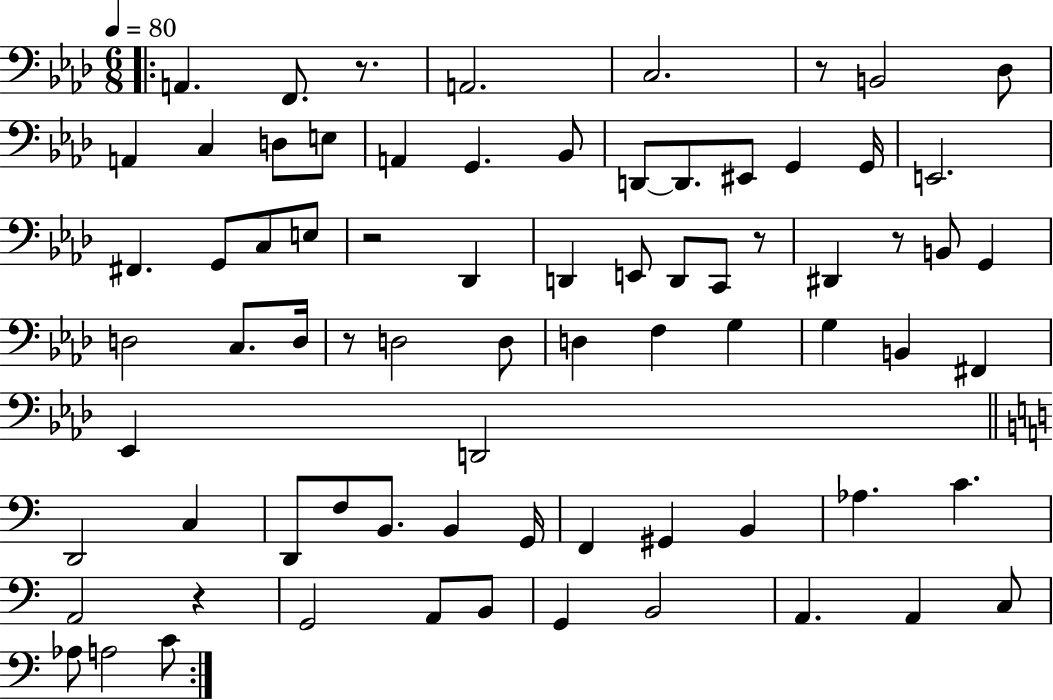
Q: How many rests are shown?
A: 7